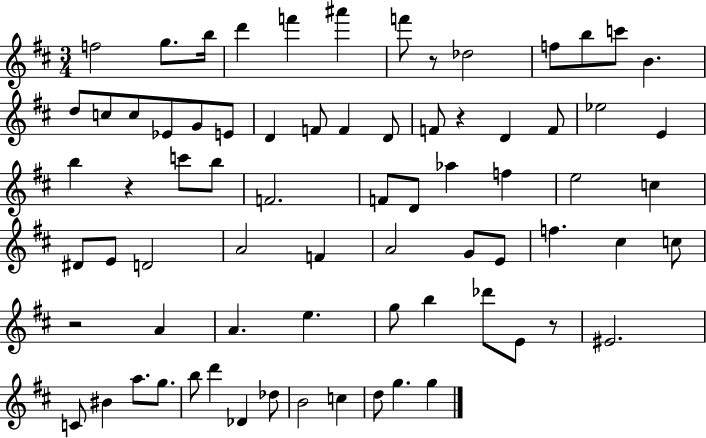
F5/h G5/e. B5/s D6/q F6/q A#6/q F6/e R/e Db5/h F5/e B5/e C6/e B4/q. D5/e C5/e C5/e Eb4/e G4/e E4/e D4/q F4/e F4/q D4/e F4/e R/q D4/q F4/e Eb5/h E4/q B5/q R/q C6/e B5/e F4/h. F4/e D4/e Ab5/q F5/q E5/h C5/q D#4/e E4/e D4/h A4/h F4/q A4/h G4/e E4/e F5/q. C#5/q C5/e R/h A4/q A4/q. E5/q. G5/e B5/q Db6/e E4/e R/e E#4/h. C4/e B#4/q A5/e. G5/e. B5/e D6/q Db4/q Db5/e B4/h C5/q D5/e G5/q. G5/q